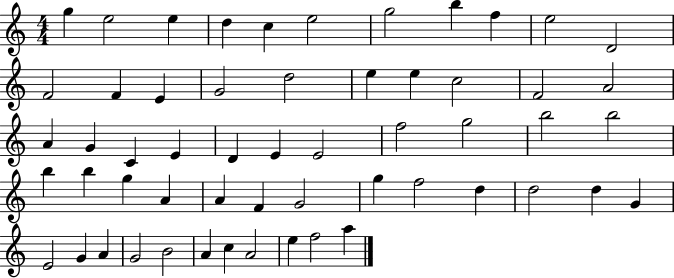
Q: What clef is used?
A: treble